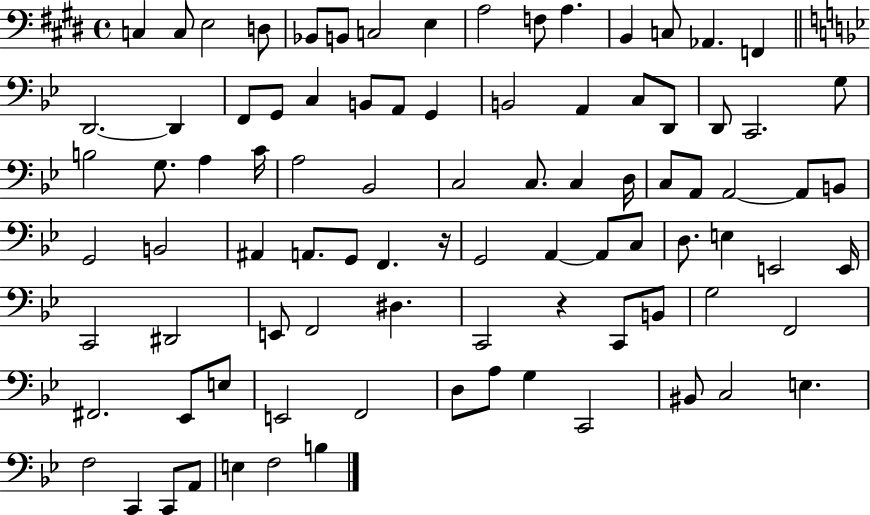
X:1
T:
M:C
L:1/8
K:E clef=bass
=C,2 =C, E,4 =D, | _B,, =B,, =C,4 E,2 | A,4 =F, A,3 | B,,2 =C, _A,,3 =F,,2 ||
K:Gm clef=bass
D,,6- D,,2 | F,, G,, C,2 =B,, A,, G,,2 | =B,,4 A,,2 C, D,, | D,, C,,6 G, |
=B,4 G,3/2 A,2 C/2 | A,4 B,,4 | C,4 C,3/2 C,2 D,/2 | C, A,, A,,4- A,, =B,, |
G,,4 =B,,4 | ^A,,2 =A,,3/2 G,, F,,3 z/2 | G,,4 A,,2- A,, C, | D,3/2 =E,2 =E,,4 =E,,/2 |
C,,4 ^D,,4 | =E,, F,,4 ^D,3 | C,,4 z2 C,, =B,, | G,4 F,,4 |
^F,,6 E,, =E, | =E,,4 F,,4 | D, A, G,2 C,,4 | ^B,, C,4 =E,3 |
F,4 C,,2 C,, A,, | =E,2 F,4 =B,2 |]